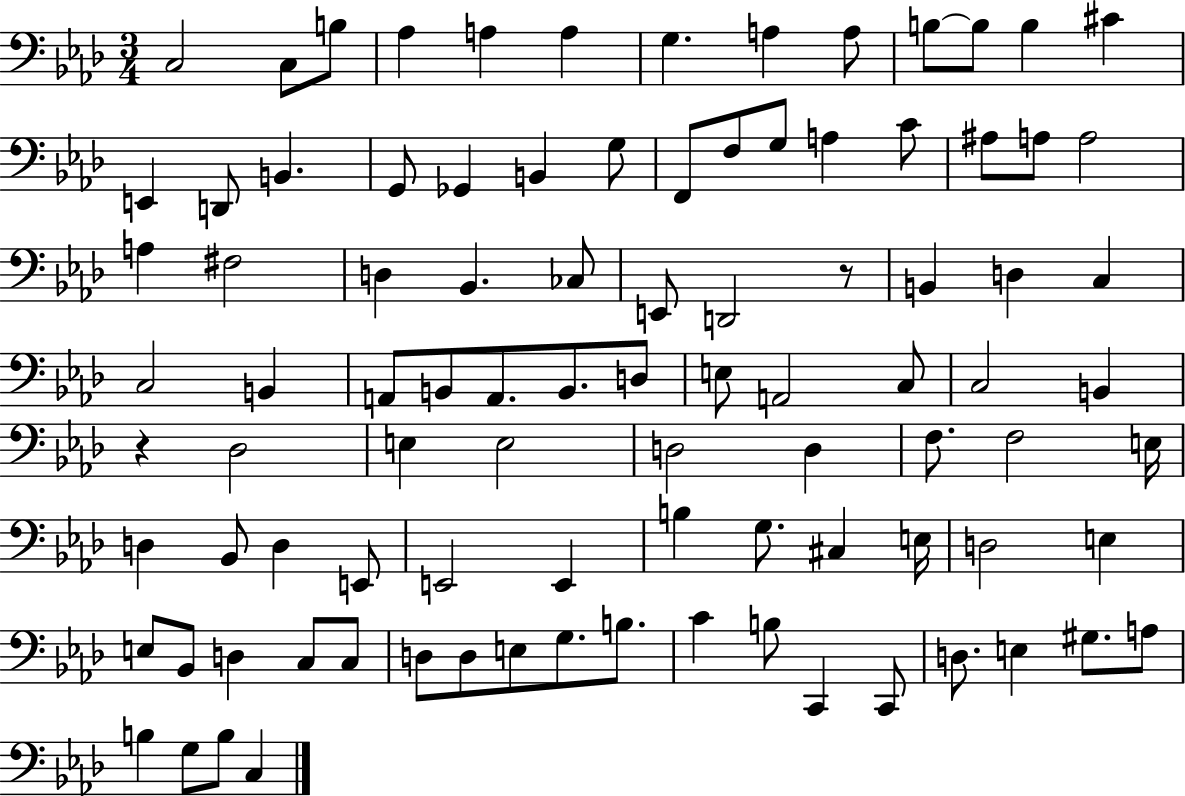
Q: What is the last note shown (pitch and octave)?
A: C3